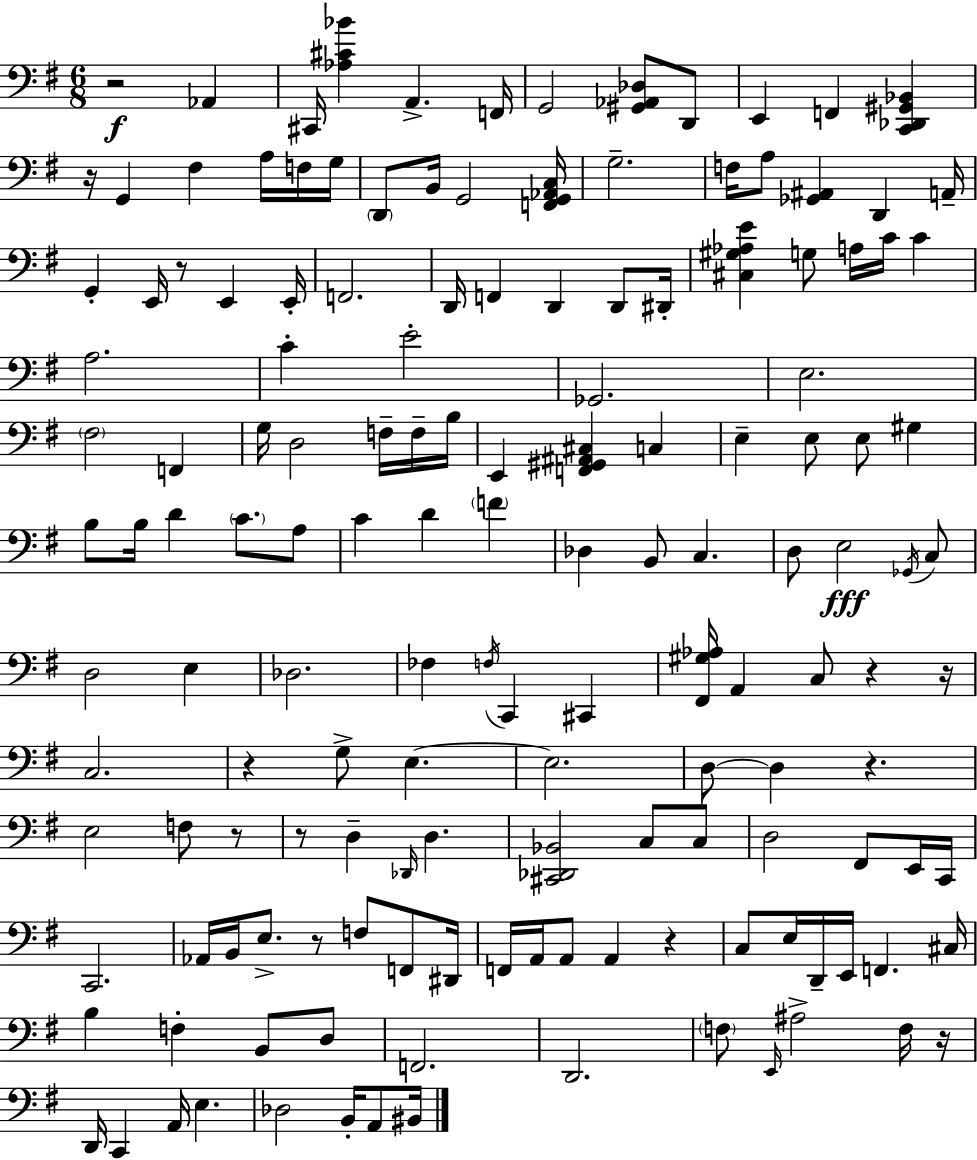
X:1
T:
M:6/8
L:1/8
K:Em clef=bass
!f!z4 _A,,2 | ^C,,/2 [_A,^C_B]2 !accent!=A,,3 =F,,/2 | G,,4 [^G,,_A,,_D,] =D,, | E,,2 =F,,2 [C,,_D,,^G,,_B,,]2 |
z/2 G,,2 F,2 A,/2 =F,/2 G,/2 | D,, B,,/2 G,,4 [=F,,G,,_A,,C,]/2 | !tenuto!G,6 | =F,/2 A, [_G,,^A,,]2 D,,2 !tenuto!=A,,/2 |
.G,,2 E,,/2 z E,,2 .E,,/2 | =F,,6 | D,,/2 =F,,2 D,,2 D,, .^D,,/2 | [^C,^G,_A,E]2 =G, =A,/2 =C/2 =C2 |
A,6 | .C2 .E4 | _G,,6 | E,6 |
F,4 =F,,2 | G,/2 D,4 !tenuto!=F,/2 !tenuto!=F,/2 B,/2 | E,,2 [=F,,^G,,^A,,^C,]2 =C,2 | !tenuto!E,2 E, E, ^G,2 |
B, B,/2 D2 C3/2 A, | C2 D2 =F2 | _D,2 B,, C,3 | D, !fff!E,4 {/_G,,/2} C, |
D,4 E,2 | _D,6 | _F,2 {/=F,/2} C,,2 ^C,,2 | [F,,^G,_A,]/2 =A,,2 C, z2 z/2 |
C,6 | z2 !accent!G, E,3- | E,6 | D,- D,2 z3 |
E,4 =F, z | z !tenuto!D,2 {_D,,/2} =D,3 | [^C,,_D,,_B,,]4 =C, =C, | D,4 F,, E,,/2 C,,/2 |
C,,6 | _A,,/2 B,,/2 !accent!E,3/2 z =F, =F,, ^D,,/2 | =F,,/2 A,,/2 A,, A,,2 z2 | C, E,/2 !tenuto!D,,/2 E,,/2 =F,,3 ^C,/2 |
B,2 .=F,2 B,, D, | =F,,6 | D,,6 | =F, {E,,/2} !accent!^A,4 =F,/2 z/2 |
D,,/2 C,,2 A,,/2 E,3 | _D,4 .B,,/2 A,, ^B,,/2 |]